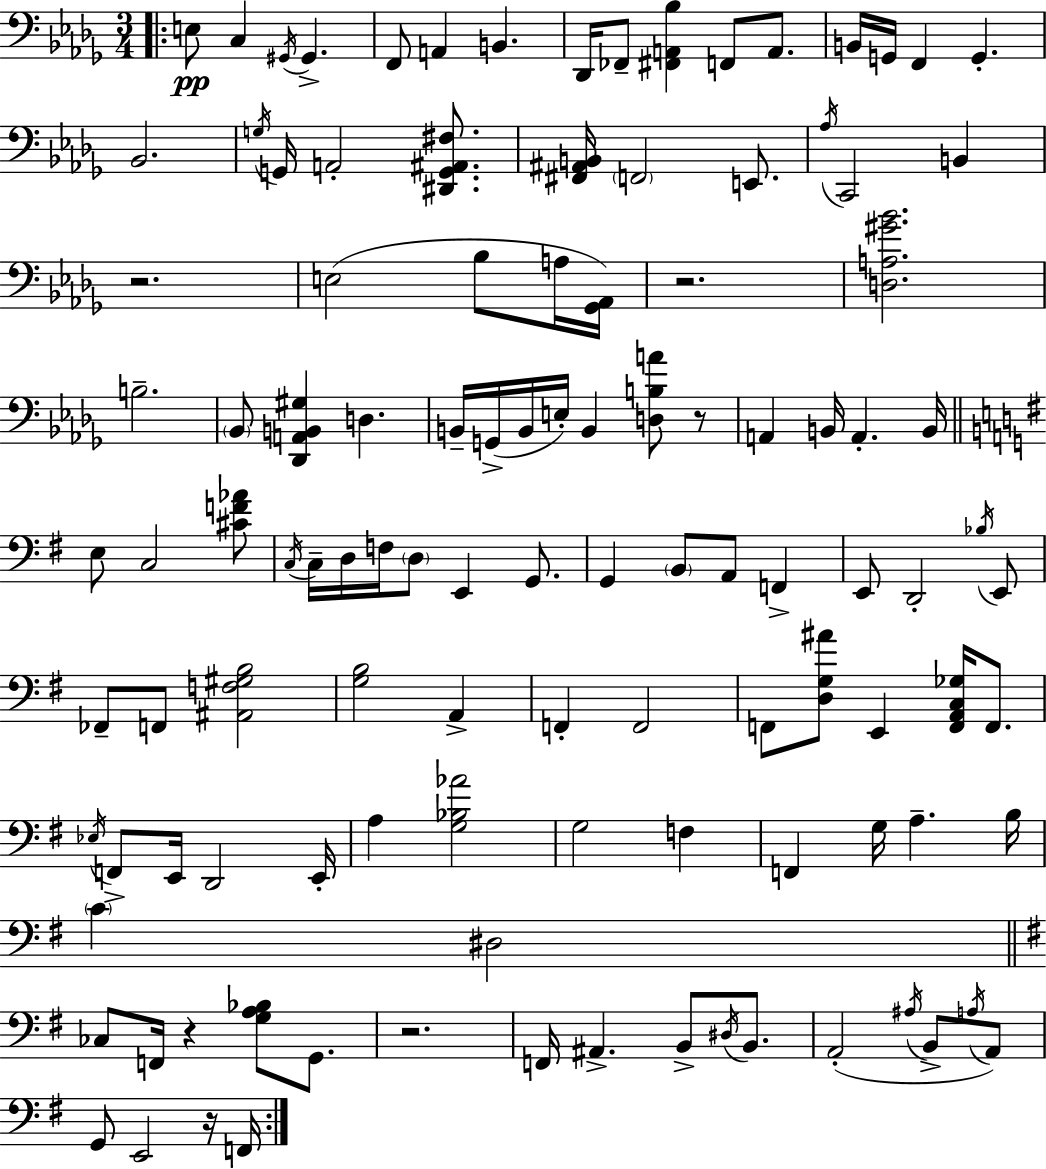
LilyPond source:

{
  \clef bass
  \numericTimeSignature
  \time 3/4
  \key bes \minor
  \repeat volta 2 { \bar ".|:" e8\pp c4 \acciaccatura { gis,16 } gis,4.-> | f,8 a,4 b,4. | des,16 fes,8-- <fis, a, bes>4 f,8 a,8. | b,16 g,16 f,4 g,4.-. | \break bes,2. | \acciaccatura { g16 } g,16 a,2-. <dis, g, ais, fis>8. | <fis, ais, b,>16 \parenthesize f,2 e,8. | \acciaccatura { aes16 } c,2 b,4 | \break r2. | e2( bes8 a16 <ges, aes,>16) | r2. | <d a gis' bes'>2. | \break b2.-- | \parenthesize bes,8 <des, a, b, gis>4 d4. | b,16-- g,16->( b,16 e16-.) b,4 <d b a'>8 r8 | a,4 b,16 a,4.-. b,16 | \break \bar "||" \break \key g \major e8 c2 <cis' f' aes'>8 | \acciaccatura { c16 } c16-- d16 f16 \parenthesize d8 e,4 g,8. | g,4 \parenthesize b,8 a,8 f,4-> | e,8 d,2-. \acciaccatura { bes16 } e,8 | \break fes,8-- f,8 <ais, f gis b>2 | <g b>2 a,4-> | f,4-. f,2 | f,8 <d g ais'>8 e,4 <f, a, c ges>16 f,8. | \break \acciaccatura { ees16 } f,8-> e,16 d,2 e,16-. | a4 <g bes aes'>2 | g2 f4 | f,4 g16 a4.-- b16 | \break \parenthesize c'4 dis2 | \bar "||" \break \key g \major ces8 f,16 r4 <g a bes>8 g,8. | r2. | f,16 ais,4.-> b,8-> \acciaccatura { dis16 } b,8. | a,2-.( \acciaccatura { ais16 } b,8-> \acciaccatura { a16 } a,8) | \break g,8 e,2 r16 f,16 | }
}